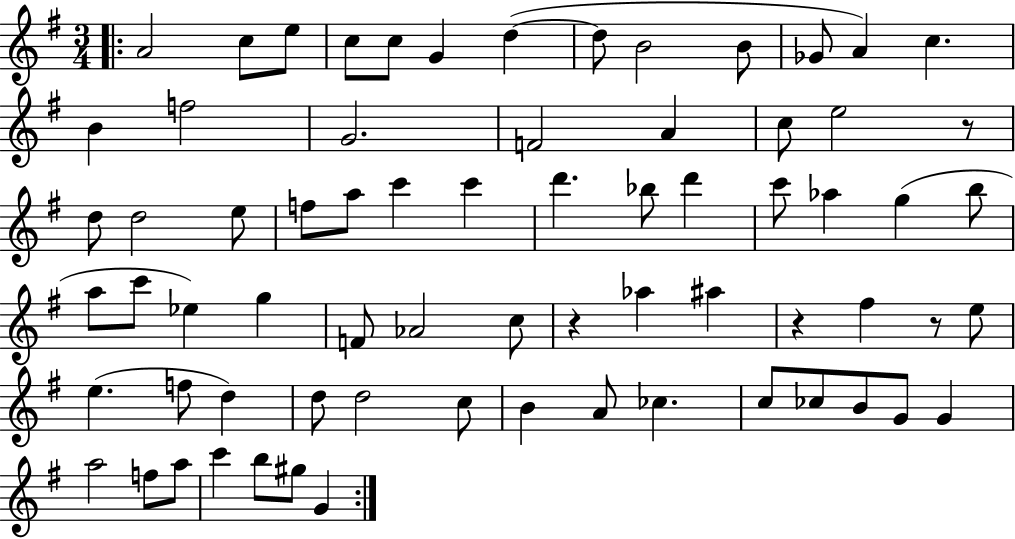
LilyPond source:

{
  \clef treble
  \numericTimeSignature
  \time 3/4
  \key g \major
  \repeat volta 2 { \bar ".|:" a'2 c''8 e''8 | c''8 c''8 g'4 d''4~( | d''8 b'2 b'8 | ges'8 a'4) c''4. | \break b'4 f''2 | g'2. | f'2 a'4 | c''8 e''2 r8 | \break d''8 d''2 e''8 | f''8 a''8 c'''4 c'''4 | d'''4. bes''8 d'''4 | c'''8 aes''4 g''4( b''8 | \break a''8 c'''8 ees''4) g''4 | f'8 aes'2 c''8 | r4 aes''4 ais''4 | r4 fis''4 r8 e''8 | \break e''4.( f''8 d''4) | d''8 d''2 c''8 | b'4 a'8 ces''4. | c''8 ces''8 b'8 g'8 g'4 | \break a''2 f''8 a''8 | c'''4 b''8 gis''8 g'4 | }
}